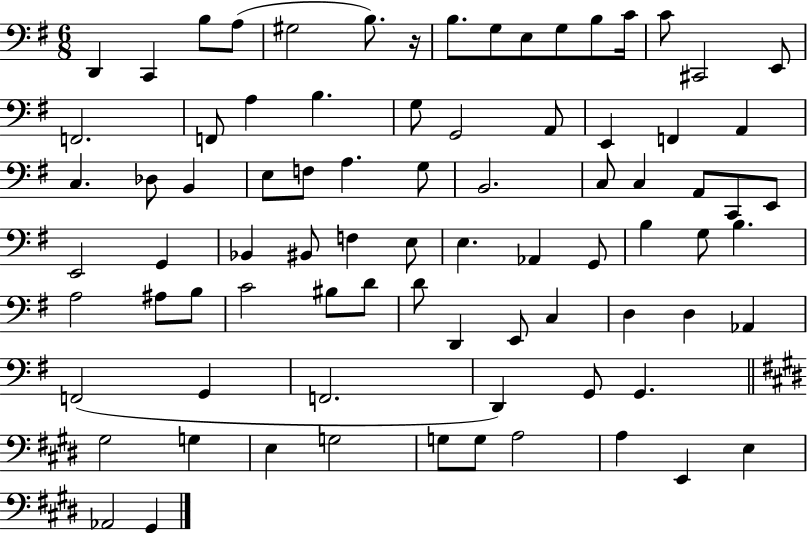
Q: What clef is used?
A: bass